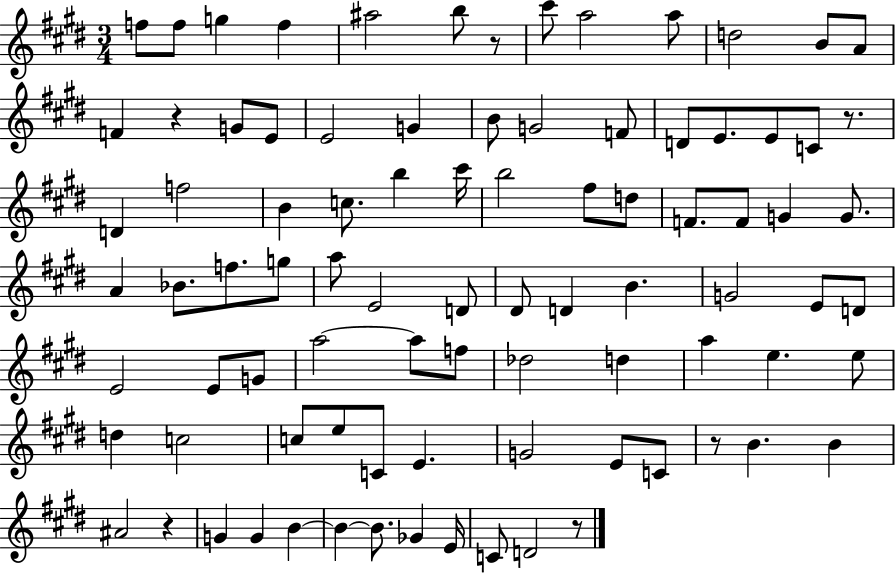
F5/e F5/e G5/q F5/q A#5/h B5/e R/e C#6/e A5/h A5/e D5/h B4/e A4/e F4/q R/q G4/e E4/e E4/h G4/q B4/e G4/h F4/e D4/e E4/e. E4/e C4/e R/e. D4/q F5/h B4/q C5/e. B5/q C#6/s B5/h F#5/e D5/e F4/e. F4/e G4/q G4/e. A4/q Bb4/e. F5/e. G5/e A5/e E4/h D4/e D#4/e D4/q B4/q. G4/h E4/e D4/e E4/h E4/e G4/e A5/h A5/e F5/e Db5/h D5/q A5/q E5/q. E5/e D5/q C5/h C5/e E5/e C4/e E4/q. G4/h E4/e C4/e R/e B4/q. B4/q A#4/h R/q G4/q G4/q B4/q B4/q B4/e. Gb4/q E4/s C4/e D4/h R/e